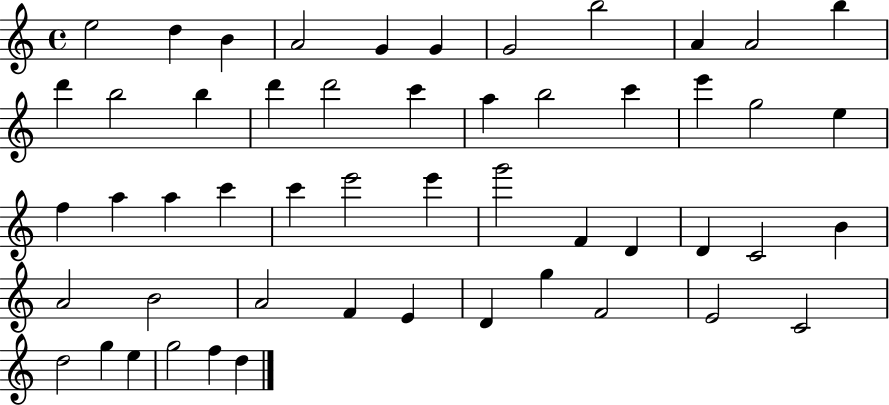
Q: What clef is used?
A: treble